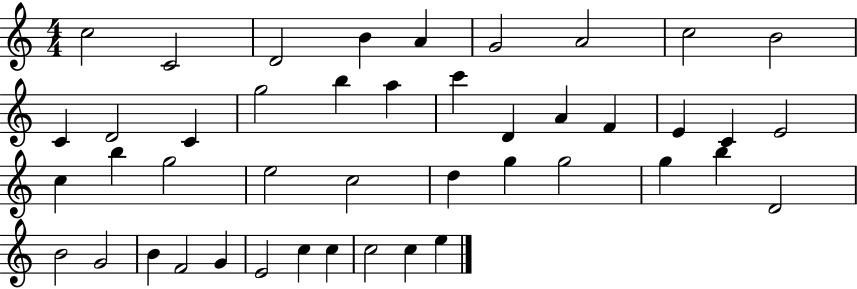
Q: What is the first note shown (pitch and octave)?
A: C5